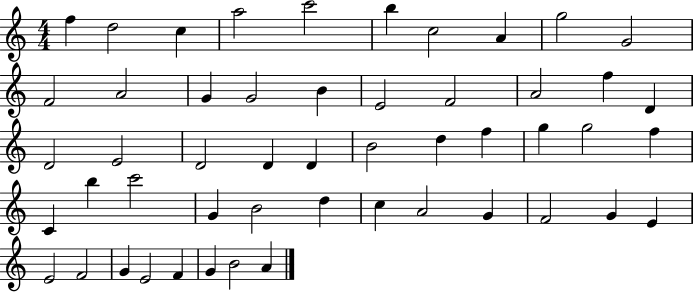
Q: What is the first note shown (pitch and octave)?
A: F5